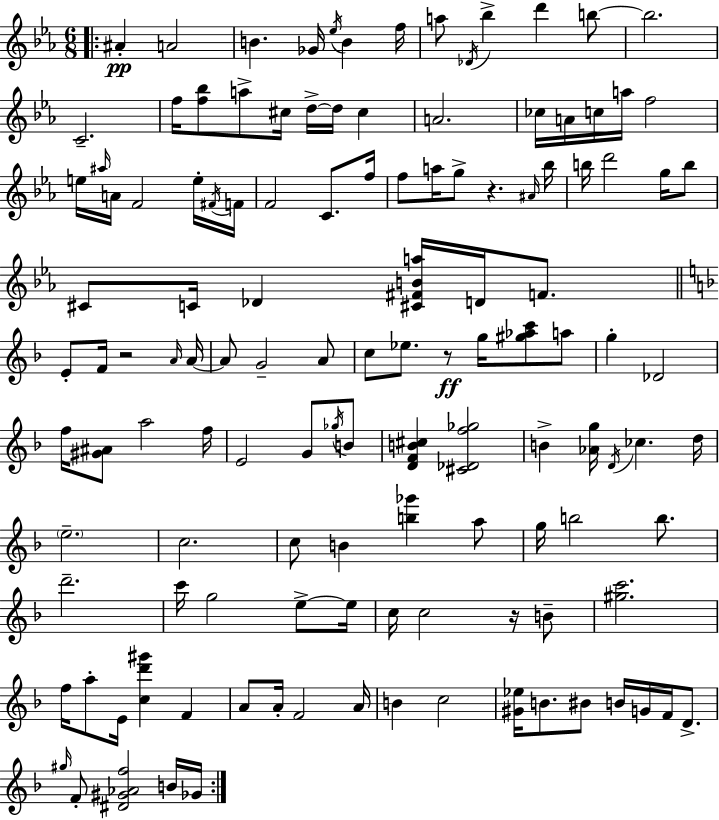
A#4/q A4/h B4/q. Gb4/s {Eb5/s} B4/q F5/s A5/e {Db4/s} Bb5/q D6/q B5/e B5/h. C4/h. F5/s [F5,Bb5]/e A5/e C#5/s D5/s D5/s C#5/q A4/h. Cb5/s A4/s C5/s A5/s F5/h E5/s {A#5/s} A4/s F4/h E5/s {F#4/s} F4/s F4/h C4/e. F5/s F5/e A5/s G5/e R/q. {A#4/s} Bb5/s B5/s D6/h G5/s B5/e C#4/e C4/s Db4/q [C#4,F#4,B4,A5]/s D4/s F4/e. E4/e F4/s R/h {A4/s} A4/s A4/e G4/h A4/e C5/e Eb5/e. R/e G5/s [G#5,Ab5,C6]/e A5/e G5/q Db4/h F5/s [G#4,A#4]/e A5/h F5/s E4/h G4/e {Gb5/s} B4/e [D4,F4,B4,C#5]/q [C#4,Db4,F5,Gb5]/h B4/q [Ab4,G5]/s {D4/s} Cb5/q. D5/s E5/h. C5/h. C5/e B4/q [B5,Gb6]/q A5/e G5/s B5/h B5/e. D6/h. C6/s G5/h E5/e E5/s C5/s C5/h R/s B4/e [G#5,C6]/h. F5/s A5/e E4/s [C5,D6,G#6]/q F4/q A4/e A4/s F4/h A4/s B4/q C5/h [G#4,Eb5]/s B4/e. B#4/e B4/s G4/s F4/s D4/e. {G#5/s} F4/e [D#4,G#4,Ab4,F5]/h B4/s Gb4/s